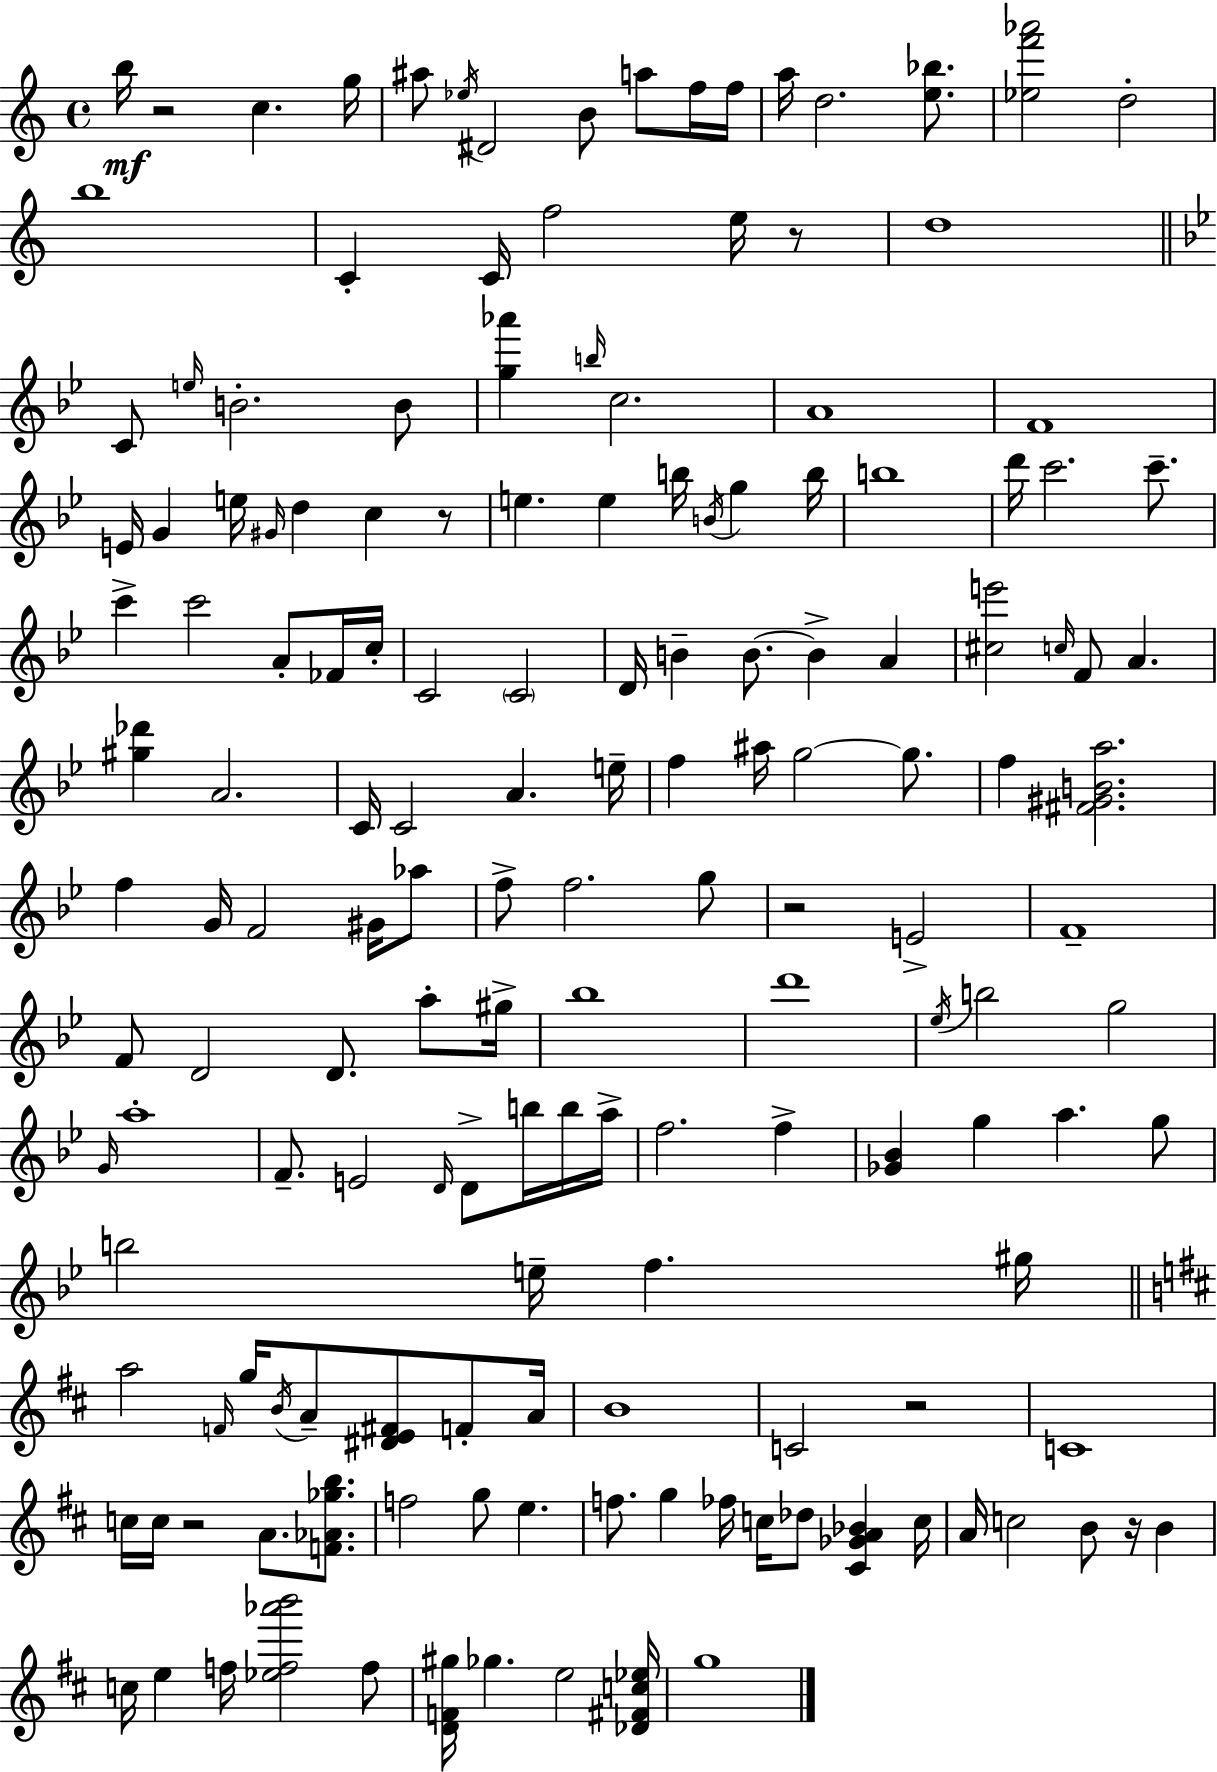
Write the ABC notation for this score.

X:1
T:
M:C
L:1/8
K:Am
!mf!b/2 z4 c3 g/2 | ^a {/_e/2} ^D4 B =a f/2 f/2 | a/2 d6 [e_b]3/2 | [_ef'_a']4 .d4 |
b8 | .C2 C/2 f4 e/2 z | d8 ||
K:Gm
C {=e/2} .=B6 =B | [g_a']2 {=b/2} c6 | A8 | F8 |
=E/2 G2 =e/2 {^G/2} d2 c2 z | =e3 =e2 =b/2 {/=B/2} g2 =b/2 | =b8 | d'/2 c'6 !tenuto!c'3/2 |
!accent!c'2 c'4 .A _F/2 .c/2 | C4 C4 | D/2 !tenuto!=B2 =B3/2- !accent!=B2 A2 | [^c=e']4 {=c/2} F A3 |
[^g_d']2 A6 | C/2 C4 A3 !tenuto!=e/2 | f2 ^a/2 g4- g3/2 | f2 [^F^G=Ba]6 |
f2 G/2 F4 ^G/2 _a | !accent!f f6 g | z4 !accent!=E4 | !tenuto!F8 |
F D4 D3/2 .a !accent!^g/2 | b8 | d'8 | {/e/2} =b4 g4 |
{G/2} .a8 | !tenuto!F3/2 =E4 {D/2} !accent!D =b/2 =b/2 !accent!a/2 | f6 !accent!f2 | [_GB]2 =g2 a3 =g |
=b4 !tenuto!=e/2 f3 ^g/2 ||
K:D
a4 {=F/2} g/2 {/B/2} !tenuto!A [^DE^F] .=F A/2 | B8 | =C4 z4 | =C8 |
=c/2 =c/2 z4 A3/2 [=F_A_gb]3/2 | =f4 g e3 | =f3/2 g2 _f/2 =c/2 _d [^C_GA_B]2 =c/2 | A/2 =c4 B z/2 B2 |
=c/2 e2 =f/2 [_e=f_a'b']4 =f | [D=F^g]/2 _g3 e4 [_D^F=c_e]/2 | g8 |]